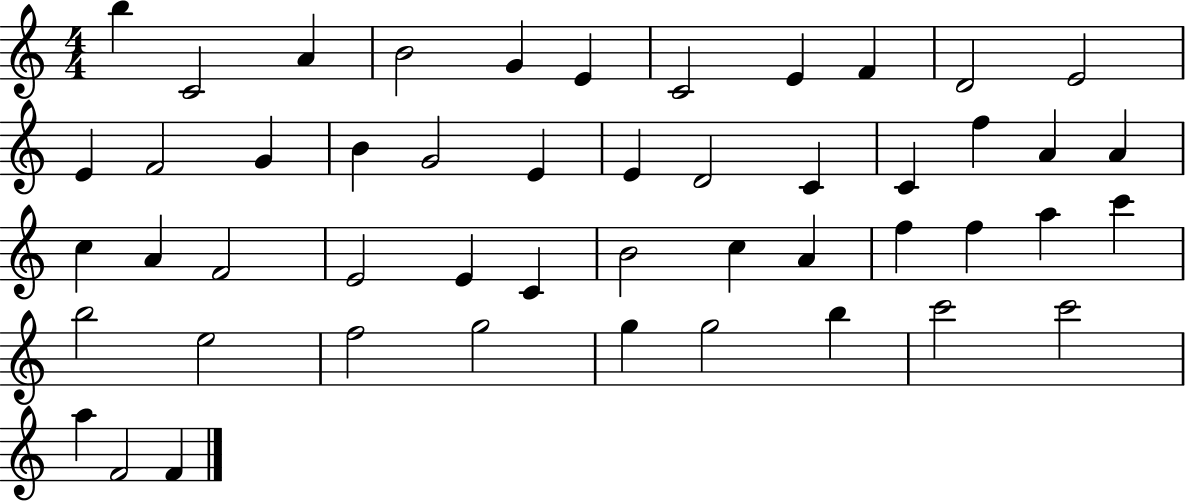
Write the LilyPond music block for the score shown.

{
  \clef treble
  \numericTimeSignature
  \time 4/4
  \key c \major
  b''4 c'2 a'4 | b'2 g'4 e'4 | c'2 e'4 f'4 | d'2 e'2 | \break e'4 f'2 g'4 | b'4 g'2 e'4 | e'4 d'2 c'4 | c'4 f''4 a'4 a'4 | \break c''4 a'4 f'2 | e'2 e'4 c'4 | b'2 c''4 a'4 | f''4 f''4 a''4 c'''4 | \break b''2 e''2 | f''2 g''2 | g''4 g''2 b''4 | c'''2 c'''2 | \break a''4 f'2 f'4 | \bar "|."
}